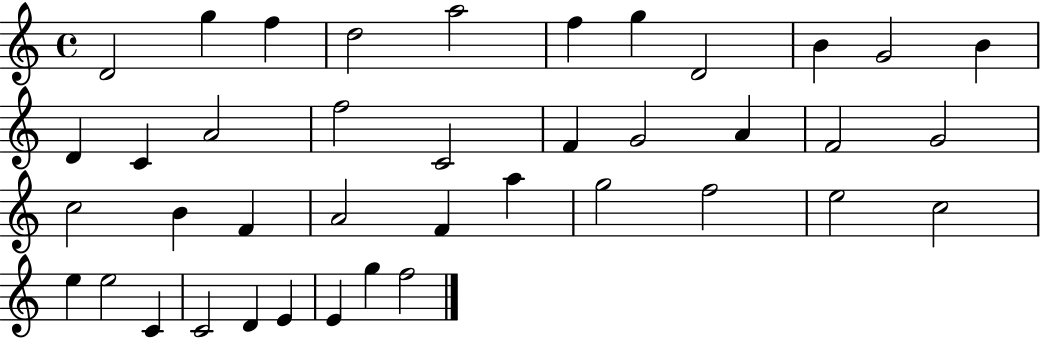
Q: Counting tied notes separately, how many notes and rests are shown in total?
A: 40